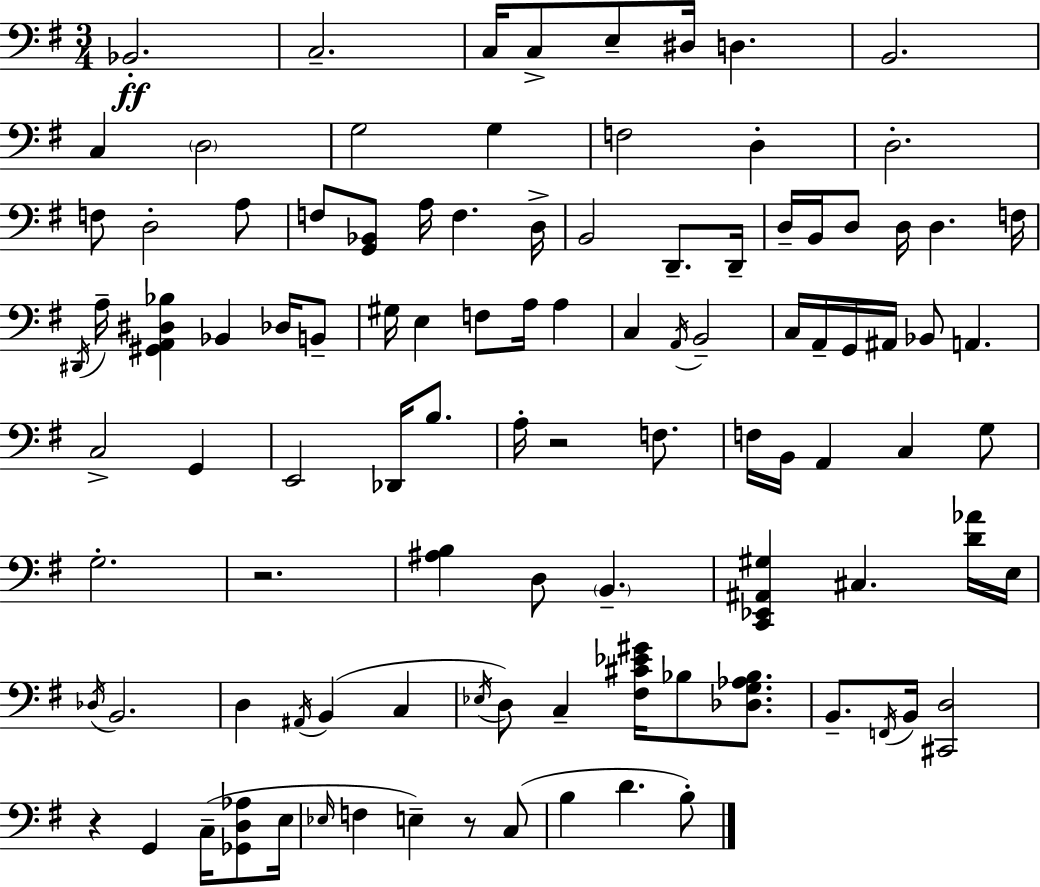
{
  \clef bass
  \numericTimeSignature
  \time 3/4
  \key g \major
  bes,2.-.\ff | c2.-- | c16 c8-> e8-- dis16 d4. | b,2. | \break c4 \parenthesize d2 | g2 g4 | f2 d4-. | d2.-. | \break f8 d2-. a8 | f8 <g, bes,>8 a16 f4. d16-> | b,2 d,8.-- d,16-- | d16-- b,16 d8 d16 d4. f16 | \break \acciaccatura { dis,16 } a16-- <gis, a, dis bes>4 bes,4 des16 b,8-- | gis16 e4 f8 a16 a4 | c4 \acciaccatura { a,16 } b,2-- | c16 a,16-- g,16 ais,16 bes,8 a,4. | \break c2-> g,4 | e,2 des,16 b8. | a16-. r2 f8. | f16 b,16 a,4 c4 g8 | \break g2.-. | r2. | <ais b>4 d8 \parenthesize b,4.-- | <c, ees, ais, gis>4 cis4. <d' aes'>16 e16 | \break \acciaccatura { des16 } b,2. | d4 \acciaccatura { ais,16 } b,4( c4 | \acciaccatura { ees16 }) d8 c4-- <fis cis' ees' gis'>16 bes8 <des g aes bes>8. | b,8.-- \acciaccatura { f,16 } b,16 <cis, d>2 | \break r4 g,4 c16--( <ges, d aes>8 e16 | \grace { ees16 } f4 e4--) r8 c8( | b4 d'4. b8-.) | \bar "|."
}